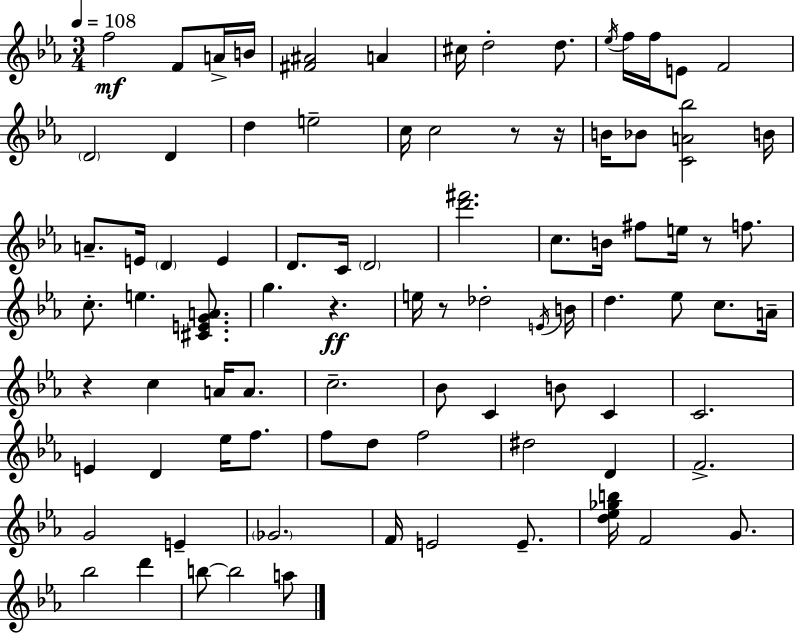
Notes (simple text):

F5/h F4/e A4/s B4/s [F#4,A#4]/h A4/q C#5/s D5/h D5/e. {Eb5/s} F5/s F5/s E4/e F4/h D4/h D4/q D5/q E5/h C5/s C5/h R/e R/s B4/s Bb4/e [C4,A4,Bb5]/h B4/s A4/e. E4/s D4/q E4/q D4/e. C4/s D4/h [D6,F#6]/h. C5/e. B4/s F#5/e E5/s R/e F5/e. C5/e. E5/q. [C#4,E4,G4,A4]/e. G5/q. R/q. E5/s R/e Db5/h {E4/s} B4/s D5/q. Eb5/e C5/e. A4/s R/q C5/q A4/s A4/e. C5/h. Bb4/e C4/q B4/e C4/q C4/h. E4/q D4/q Eb5/s F5/e. F5/e D5/e F5/h D#5/h D4/q F4/h. G4/h E4/q Gb4/h. F4/s E4/h E4/e. [D5,Eb5,Gb5,B5]/s F4/h G4/e. Bb5/h D6/q B5/e B5/h A5/e